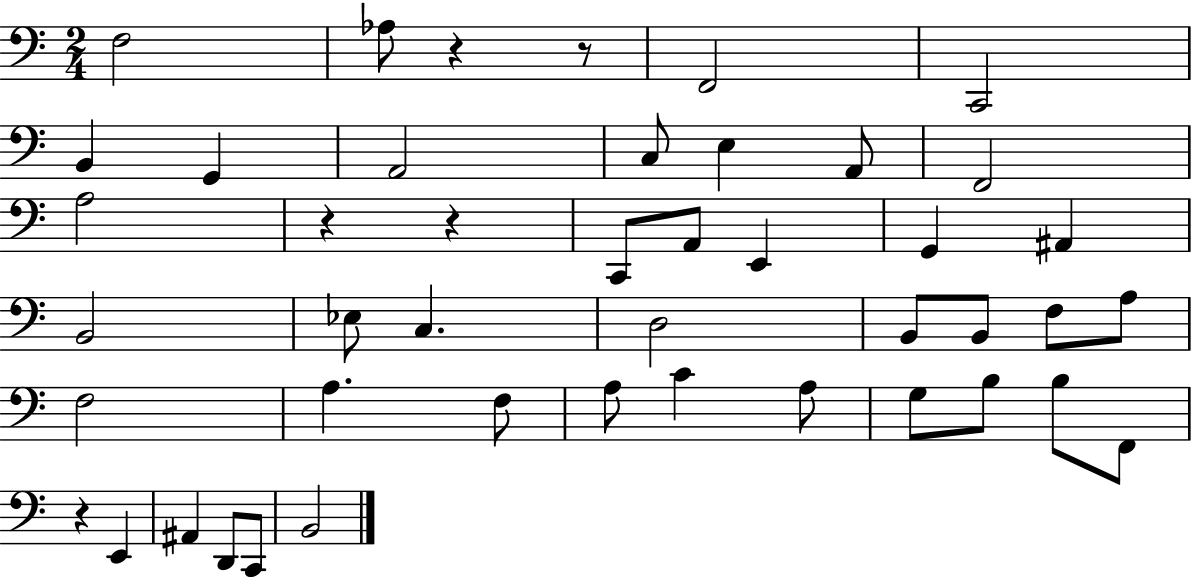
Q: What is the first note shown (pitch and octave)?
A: F3